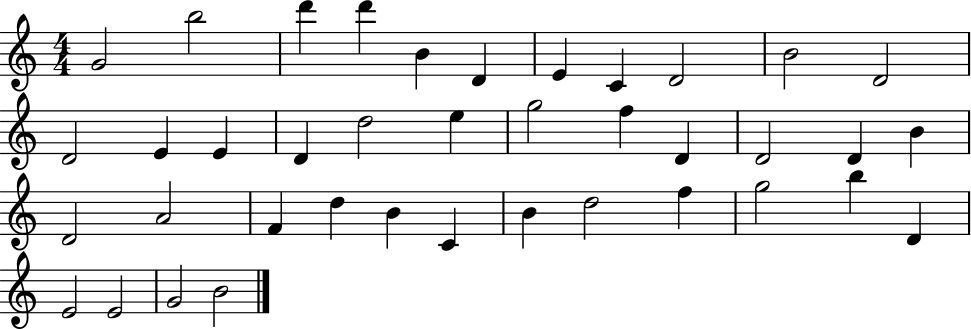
{
  \clef treble
  \numericTimeSignature
  \time 4/4
  \key c \major
  g'2 b''2 | d'''4 d'''4 b'4 d'4 | e'4 c'4 d'2 | b'2 d'2 | \break d'2 e'4 e'4 | d'4 d''2 e''4 | g''2 f''4 d'4 | d'2 d'4 b'4 | \break d'2 a'2 | f'4 d''4 b'4 c'4 | b'4 d''2 f''4 | g''2 b''4 d'4 | \break e'2 e'2 | g'2 b'2 | \bar "|."
}